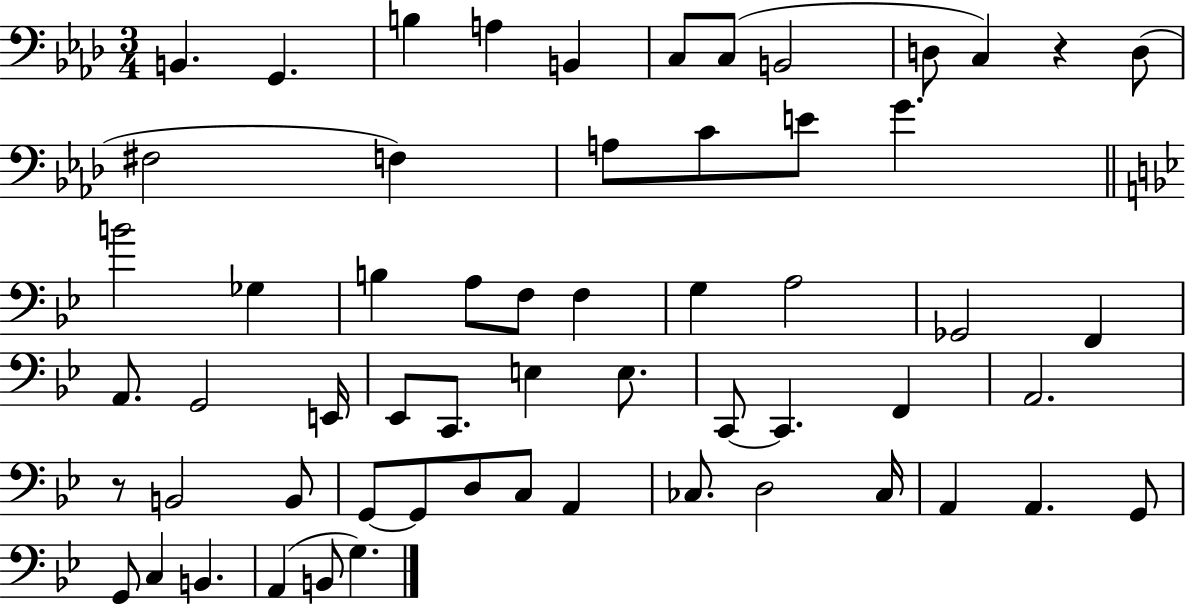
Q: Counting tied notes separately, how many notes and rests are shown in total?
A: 59